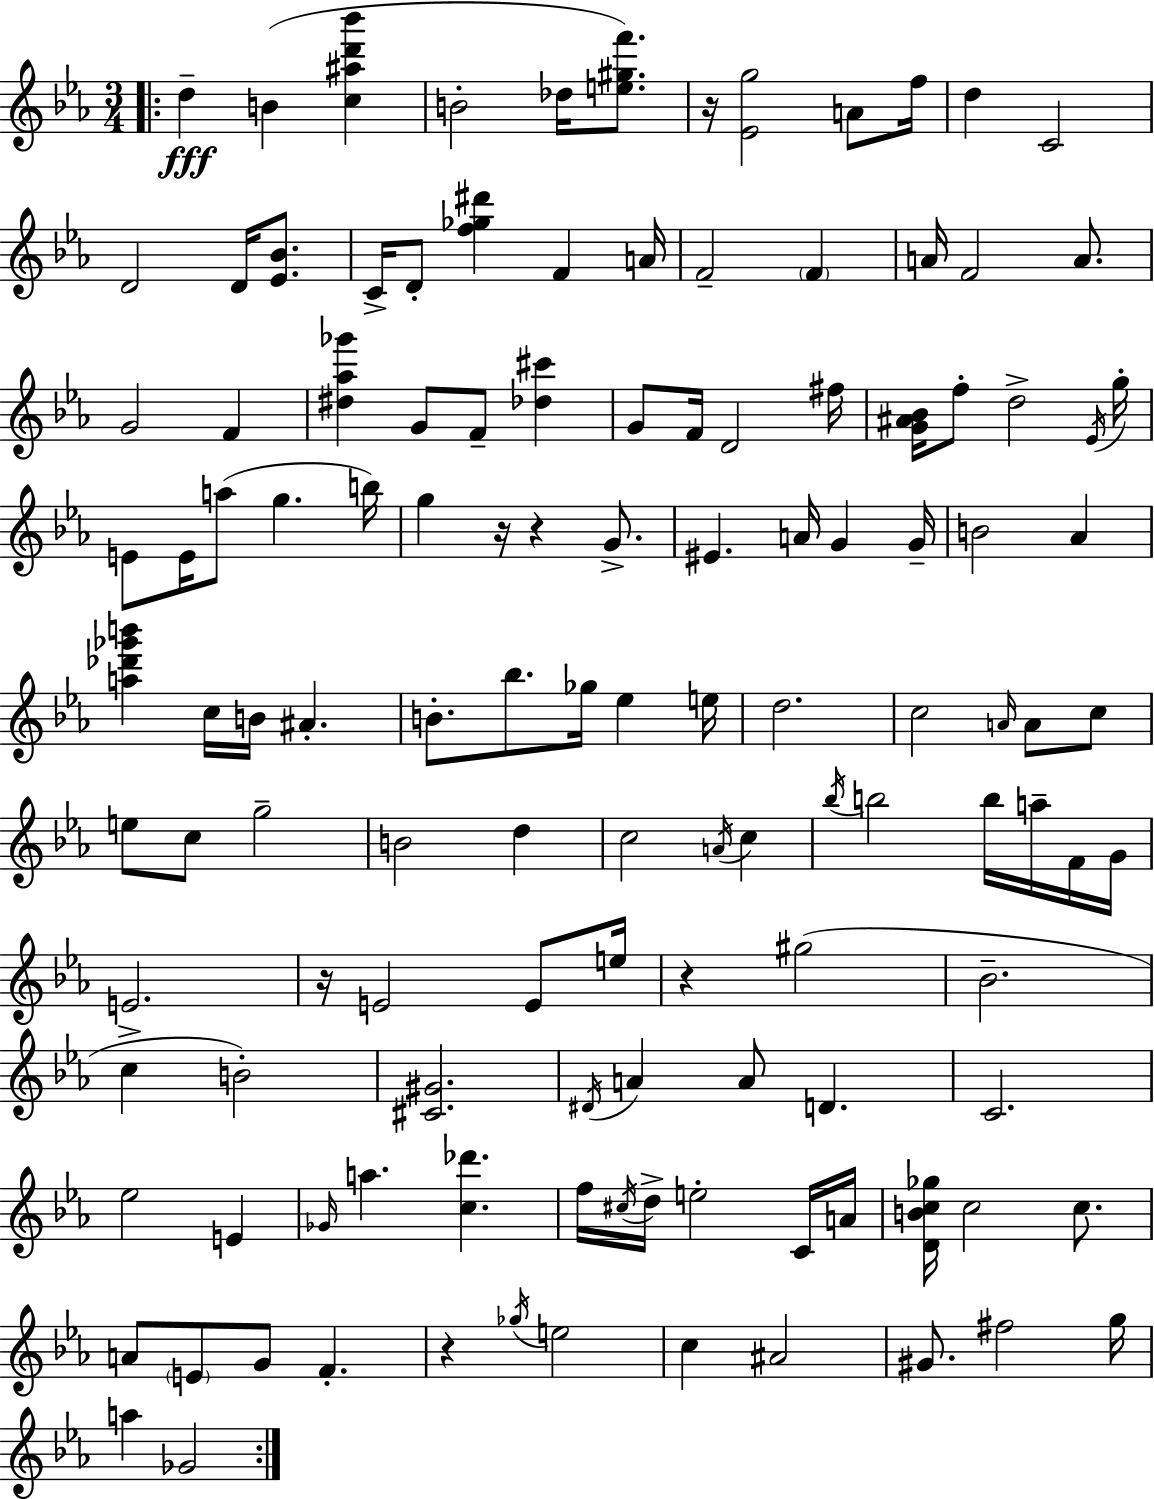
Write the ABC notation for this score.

X:1
T:
M:3/4
L:1/8
K:Cm
|: !fff!!tenuto!d2 (=B2 [c^ad'_b']2 | .=B4 _d/2 [=e^gf']3/2) | z/2 [Eg]4 =A f/2 | d2 C4 |
D4 D/2 [EB]3/2 | !accent!C/2 .D [f_g^d']2 F2 =A/2 | !tenuto!F4 F2 | =A/2 F4 =A3/2 |
G4 F2 | [^da_g']2 =G !tenuto!F [_d^c']2 | G F/2 D4 ^f/2 | [G^AB]/2 .f !accent!d4 {/E/2} .g/2 |
=E =E/2 (=a g3 =b/2) | g2 z/2 z2 !accent!G3/2 | ^E3 =A/2 G2 !tenuto!G/2 | =B4 A2 |
[=a_d'_g'=b']2 c/2 =B/2 .^A3 | .=B3/2 _b3/2 _g/2 e2 =e/2 | d6 | c4 {=A/2} =A c |
=e c !tenuto!g4 | =B4 d2 | c4 {/=A/2} c2 | {/b/2} =b4 =b/2 !tenuto!=a/2 F/2 G/2 |
=E6 | z/2 =E4 =E =e/2 | z2 (^g4 | !tenuto!B6 |
!accent!c2 .=B4) | [^C^G]6 | {/^D/2} =A2 =A =D3 | C6 |
e4 =E2 | {_G/2} =a3 [c_d']3 | f/2 {/^c/2} !accent!d/2 .=e4 =C/2 =A/2 | [D=Bc_g]/2 c4 c3/2 |
=A =E G .F3 | z2 {/_g/2} =e4 | c2 ^A4 | ^G3/2 ^f4 =g/2 |
=a2 _G4 :|